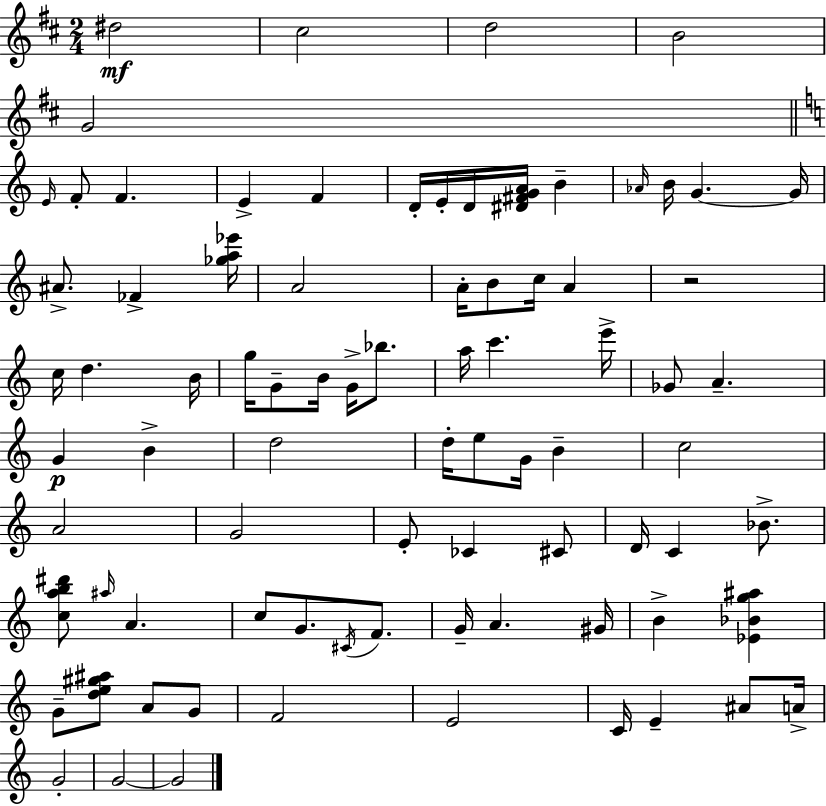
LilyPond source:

{
  \clef treble
  \numericTimeSignature
  \time 2/4
  \key d \major
  dis''2\mf | cis''2 | d''2 | b'2 | \break g'2 | \bar "||" \break \key c \major \grace { e'16 } f'8-. f'4. | e'4-> f'4 | d'16-. e'16-. d'16 <dis' fis' g' a'>16 b'4-- | \grace { aes'16 } b'16 g'4.~ g'16 | \break ais'8.-> fes'4-> <ges'' a'' ees'''>16 | a'2 | a'16-. b'8 c''16 a'4 | r2 | \break c''16 d''4. b'16 | g''16 g'8-- b'16 g'16-> bes''8. | a''16 c'''4. e'''16-> | ges'8 a'4.-- | \break g'4\p b'4-> | d''2 | d''16-. e''8 g'16 b'4-- | c''2 | \break a'2 | g'2 | e'8-. ces'4 cis'8 | d'16 c'4 bes'8.-> | \break <c'' a'' b'' dis'''>8 \grace { ais''16 } a'4. | c''8 g'8. \acciaccatura { cis'16 } f'8. | g'16-- a'4. gis'16 | b'4-> <ees' bes' g'' ais''>4 | \break g'8-- <d'' e'' gis'' ais''>8 a'8 g'8 | f'2 | e'2 | c'16 e'4-- ais'8 a'16-> | \break g'2-. | g'2~ | g'2 | \bar "|."
}